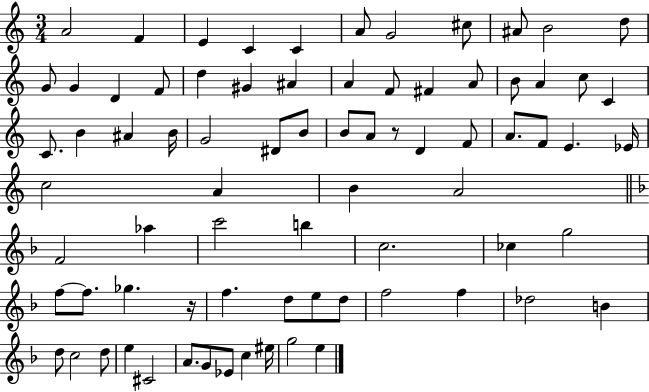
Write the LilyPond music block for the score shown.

{
  \clef treble
  \numericTimeSignature
  \time 3/4
  \key c \major
  a'2 f'4 | e'4 c'4 c'4 | a'8 g'2 cis''8 | ais'8 b'2 d''8 | \break g'8 g'4 d'4 f'8 | d''4 gis'4 ais'4 | a'4 f'8 fis'4 a'8 | b'8 a'4 c''8 c'4 | \break c'8. b'4 ais'4 b'16 | g'2 dis'8 b'8 | b'8 a'8 r8 d'4 f'8 | a'8. f'8 e'4. ees'16 | \break c''2 a'4 | b'4 a'2 | \bar "||" \break \key f \major f'2 aes''4 | c'''2 b''4 | c''2. | ces''4 g''2 | \break f''8~ f''8. ges''4. r16 | f''4. d''8 e''8 d''8 | f''2 f''4 | des''2 b'4 | \break d''8 c''2 d''8 | e''4 cis'2 | a'8. g'8 ees'8 c''4 eis''16 | g''2 e''4 | \break \bar "|."
}